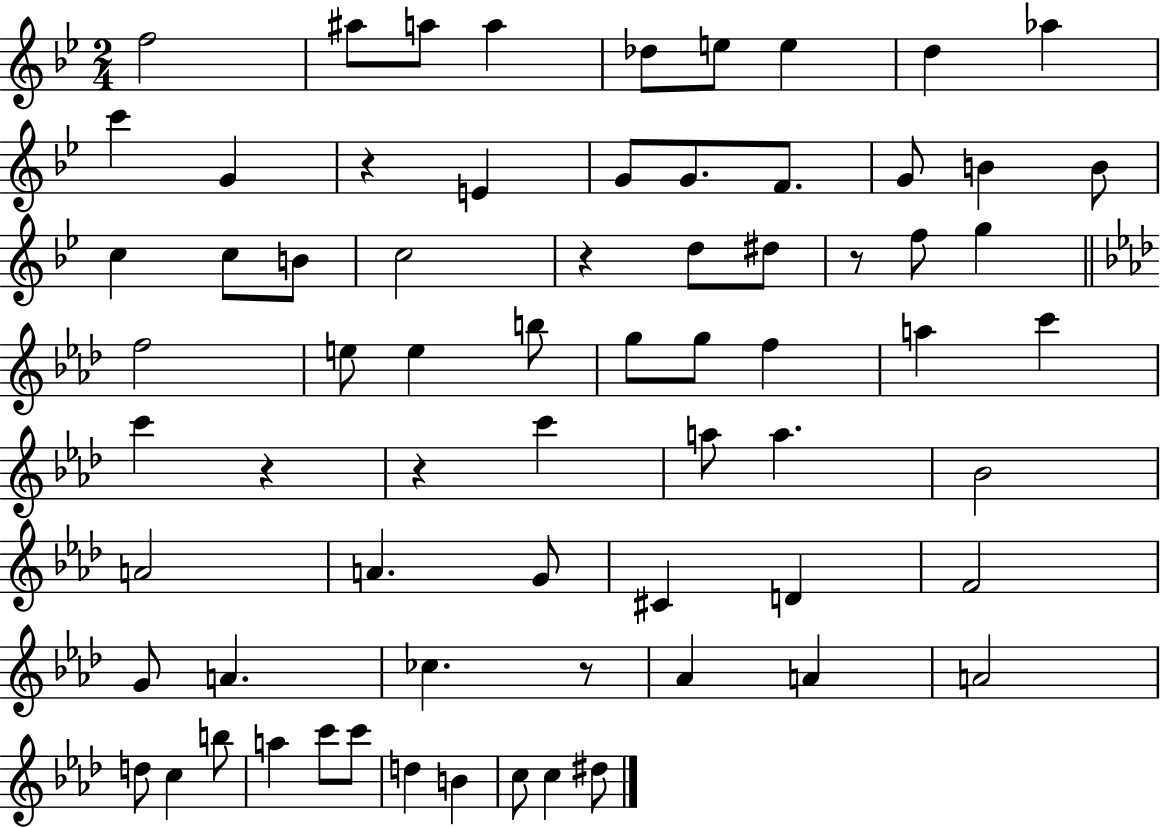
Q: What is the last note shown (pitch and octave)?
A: D#5